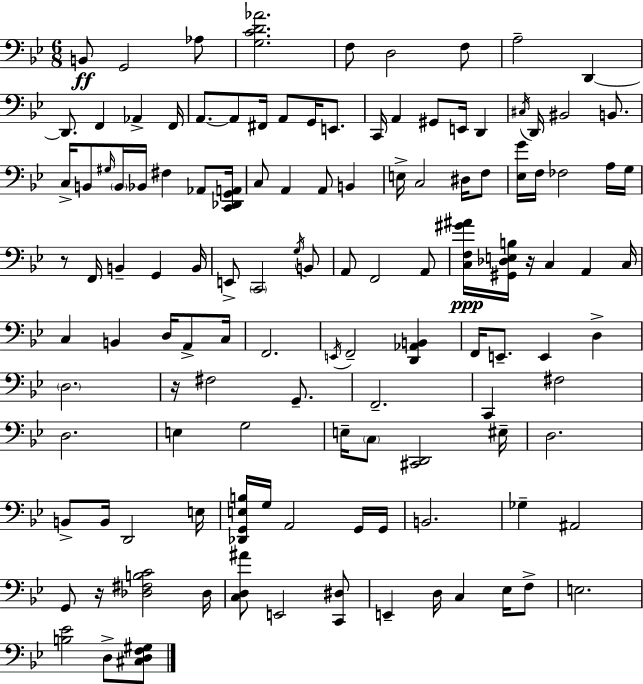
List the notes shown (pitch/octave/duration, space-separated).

B2/e G2/h Ab3/e [G3,C4,D4,Ab4]/h. F3/e D3/h F3/e A3/h D2/q D2/e. F2/q Ab2/q F2/s A2/e. A2/e F#2/s A2/e G2/s E2/e. C2/s A2/q G#2/e E2/s D2/q {C#3/s} D2/s B#2/h B2/e. C3/s B2/e {G#3/s} B2/s Bb2/s F#3/q Ab2/e [C2,Db2,G2,A2]/s C3/e A2/q A2/e B2/q E3/s C3/h D#3/s F3/e [Eb3,G4]/s F3/s Fb3/h A3/s G3/s R/e F2/s B2/q G2/q B2/s E2/e C2/h {G3/s} B2/e A2/e F2/h A2/e [C3,F3,G#4,A#4]/s [G#2,Db3,E3,B3]/s R/s C3/q A2/q C3/s C3/q B2/q D3/s A2/e C3/s F2/h. {E2/s} F2/h [D2,Ab2,B2]/q F2/s E2/e. E2/q D3/q D3/h. R/s F#3/h G2/e. F2/h. C2/q F#3/h D3/h. E3/q G3/h E3/s C3/e [C#2,D2]/h E#3/s D3/h. B2/e B2/s D2/h E3/s [Db2,G2,E3,B3]/s G3/s A2/h G2/s G2/s B2/h. Gb3/q A#2/h G2/e R/s [Db3,F#3,B3,C4]/h Db3/s [C3,D3,A#4]/e E2/h [C2,D#3]/e E2/q D3/s C3/q Eb3/s F3/e E3/h. [B3,Eb4]/h D3/e [C#3,D3,F3,G#3]/e